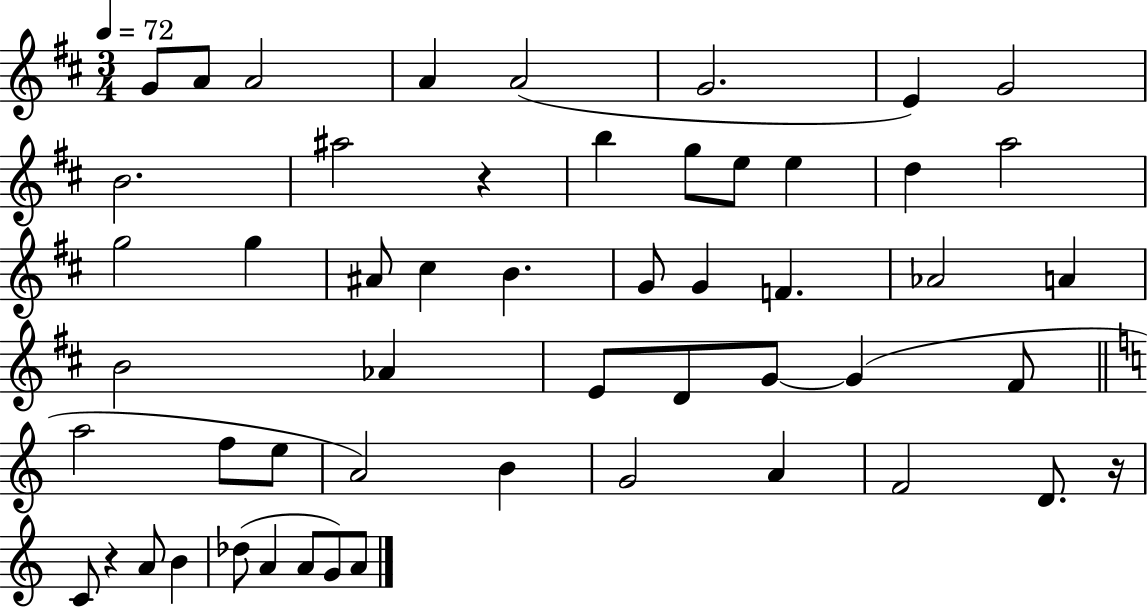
G4/e A4/e A4/h A4/q A4/h G4/h. E4/q G4/h B4/h. A#5/h R/q B5/q G5/e E5/e E5/q D5/q A5/h G5/h G5/q A#4/e C#5/q B4/q. G4/e G4/q F4/q. Ab4/h A4/q B4/h Ab4/q E4/e D4/e G4/e G4/q F#4/e A5/h F5/e E5/e A4/h B4/q G4/h A4/q F4/h D4/e. R/s C4/e R/q A4/e B4/q Db5/e A4/q A4/e G4/e A4/e